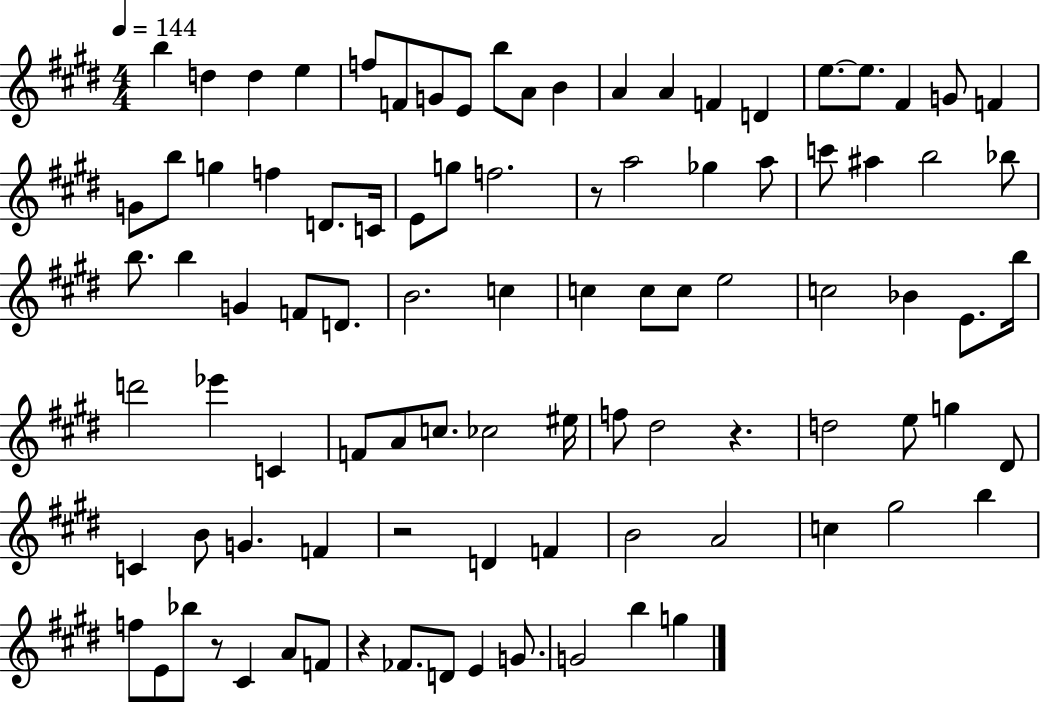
B5/q D5/q D5/q E5/q F5/e F4/e G4/e E4/e B5/e A4/e B4/q A4/q A4/q F4/q D4/q E5/e. E5/e. F#4/q G4/e F4/q G4/e B5/e G5/q F5/q D4/e. C4/s E4/e G5/e F5/h. R/e A5/h Gb5/q A5/e C6/e A#5/q B5/h Bb5/e B5/e. B5/q G4/q F4/e D4/e. B4/h. C5/q C5/q C5/e C5/e E5/h C5/h Bb4/q E4/e. B5/s D6/h Eb6/q C4/q F4/e A4/e C5/e. Cb5/h E#5/s F5/e D#5/h R/q. D5/h E5/e G5/q D#4/e C4/q B4/e G4/q. F4/q R/h D4/q F4/q B4/h A4/h C5/q G#5/h B5/q F5/e E4/e Bb5/e R/e C#4/q A4/e F4/e R/q Fb4/e. D4/e E4/q G4/e. G4/h B5/q G5/q